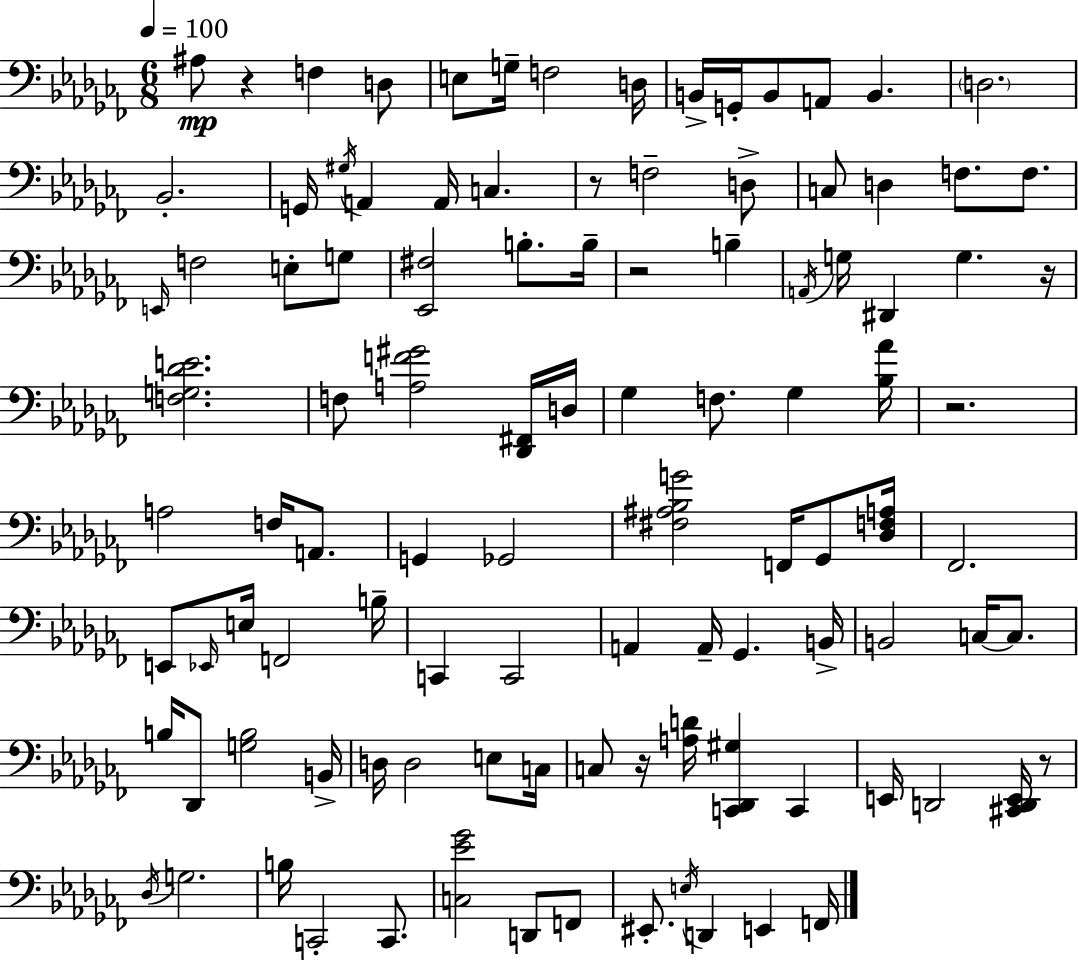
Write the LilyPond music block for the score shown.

{
  \clef bass
  \numericTimeSignature
  \time 6/8
  \key aes \minor
  \tempo 4 = 100
  ais8\mp r4 f4 d8 | e8 g16-- f2 d16 | b,16-> g,16-. b,8 a,8 b,4. | \parenthesize d2. | \break bes,2.-. | g,16 \acciaccatura { gis16 } a,4 a,16 c4. | r8 f2-- d8-> | c8 d4 f8. f8. | \break \grace { e,16 } f2 e8-. g8 | <ees, fis>2 b8.-. b16-- | r2 b4-- | \acciaccatura { a,16 } g16 dis,4 g4. r16 | \break <f g des' e'>2. | f8 <a f' gis'>2 <des, fis,>16 d16 | ges4 f8. ges4 <bes aes'>16 | r2. | \break a2 f16 a,8. | g,4 ges,2 | <fis ais bes g'>2 f,16 ges,8 <des f a>16 | fes,2. | \break e,8 \grace { ees,16 } e16 f,2 b16-- | c,4 c,2 | a,4 a,16-- ges,4. b,16-> | b,2 c16~ c8. | \break b16 des,8 <g b>2 b,16-> | d16 d2 e8 c16 | c8 r16 <a d'>16 <c, des, gis>4 c,4 | e,16 d,2 <cis, d, e,>16 r8 | \break \acciaccatura { des16 } g2. | b16 c,2-. c,8. | <c ees' ges'>2 d,8 f,8 | eis,8.-. \acciaccatura { e16 } d,4 e,4 f,16 | \break \bar "|."
}